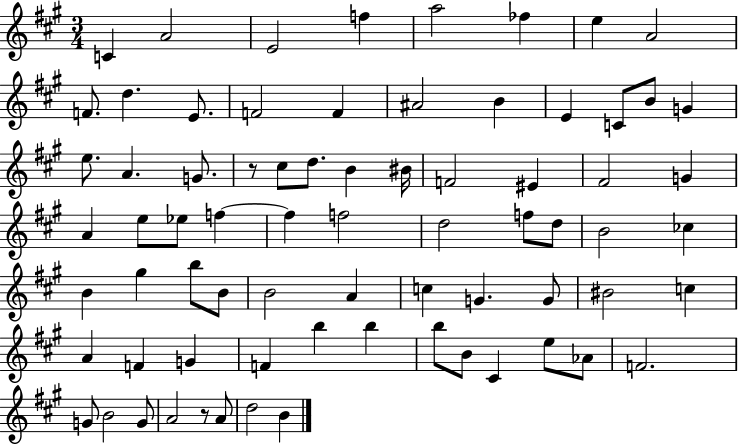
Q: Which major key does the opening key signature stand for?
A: A major